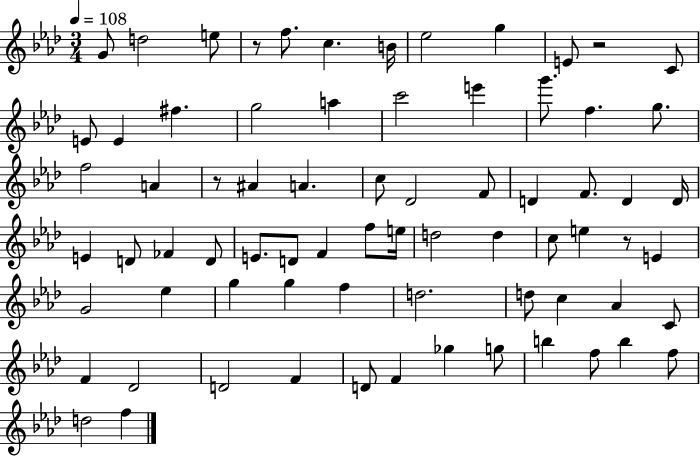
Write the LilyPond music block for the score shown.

{
  \clef treble
  \numericTimeSignature
  \time 3/4
  \key aes \major
  \tempo 4 = 108
  g'8 d''2 e''8 | r8 f''8. c''4. b'16 | ees''2 g''4 | e'8 r2 c'8 | \break e'8 e'4 fis''4. | g''2 a''4 | c'''2 e'''4 | g'''8. f''4. g''8. | \break f''2 a'4 | r8 ais'4 a'4. | c''8 des'2 f'8 | d'4 f'8. d'4 d'16 | \break e'4 d'8 fes'4 d'8 | e'8. d'8 f'4 f''8 e''16 | d''2 d''4 | c''8 e''4 r8 e'4 | \break g'2 ees''4 | g''4 g''4 f''4 | d''2. | d''8 c''4 aes'4 c'8 | \break f'4 des'2 | d'2 f'4 | d'8 f'4 ges''4 g''8 | b''4 f''8 b''4 f''8 | \break d''2 f''4 | \bar "|."
}